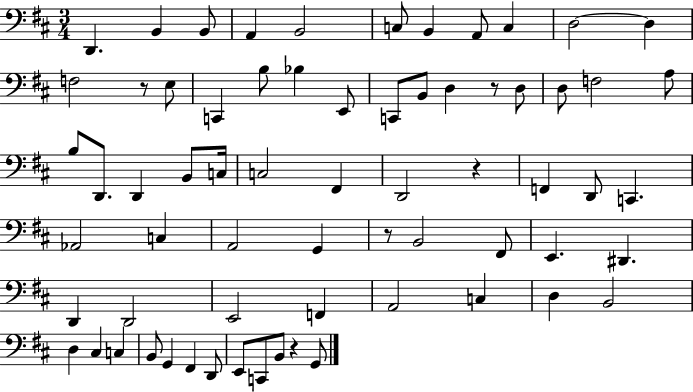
D2/q. B2/q B2/e A2/q B2/h C3/e B2/q A2/e C3/q D3/h D3/q F3/h R/e E3/e C2/q B3/e Bb3/q E2/e C2/e B2/e D3/q R/e D3/e D3/e F3/h A3/e B3/e D2/e. D2/q B2/e C3/s C3/h F#2/q D2/h R/q F2/q D2/e C2/q. Ab2/h C3/q A2/h G2/q R/e B2/h F#2/e E2/q. D#2/q. D2/q D2/h E2/h F2/q A2/h C3/q D3/q B2/h D3/q C#3/q C3/q B2/e G2/q F#2/q D2/e E2/e C2/e B2/e R/q G2/e